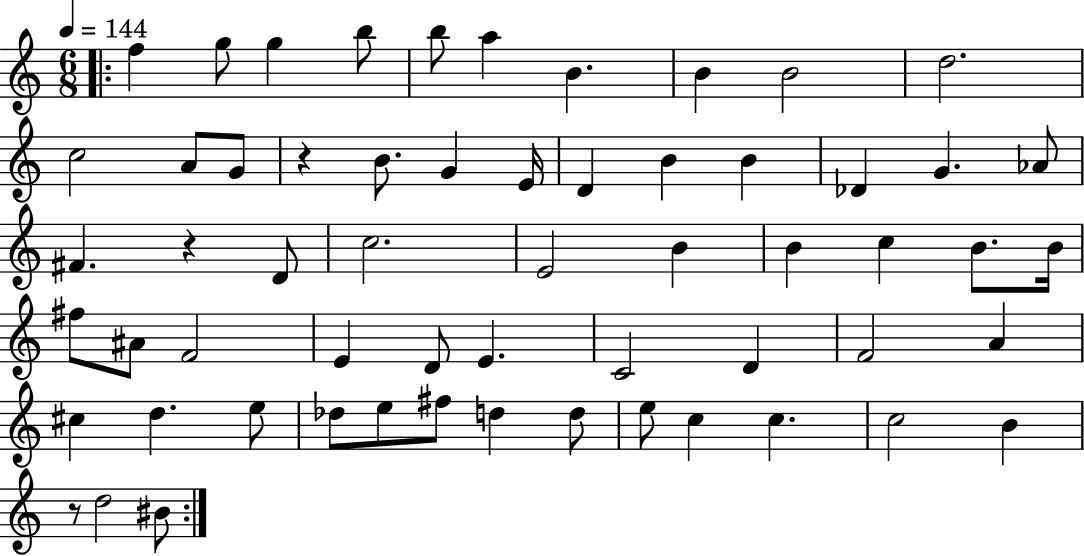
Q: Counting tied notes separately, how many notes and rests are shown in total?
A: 59